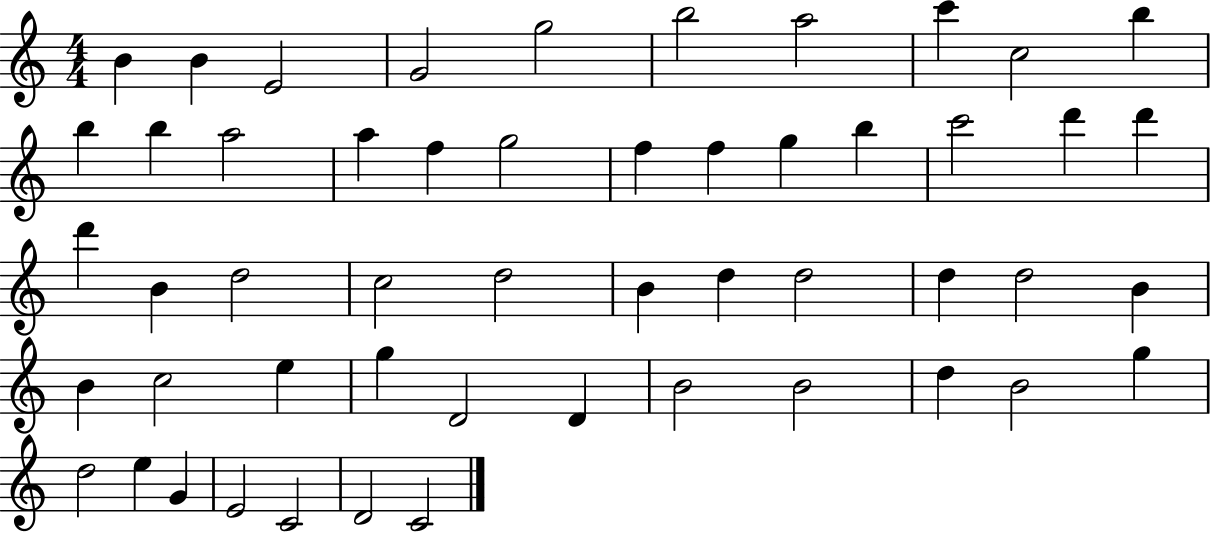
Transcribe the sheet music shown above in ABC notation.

X:1
T:
M:4/4
L:1/8
K:C
B2 B2 E4 | G4 g4 | b4 a4 | c'2 c4 b2 |
b2 b2 a4 | a2 f2 g4 | f2 f2 g2 b2 | c'4 d'2 d'2 |
d'2 B2 d4 | c4 d4 | B2 d2 d4 | d2 d4 B2 |
B2 c4 e2 | g2 D4 D2 | B4 B4 | d2 B4 g2 |
d4 e2 G2 | E4 C4 | D4 C4 |]